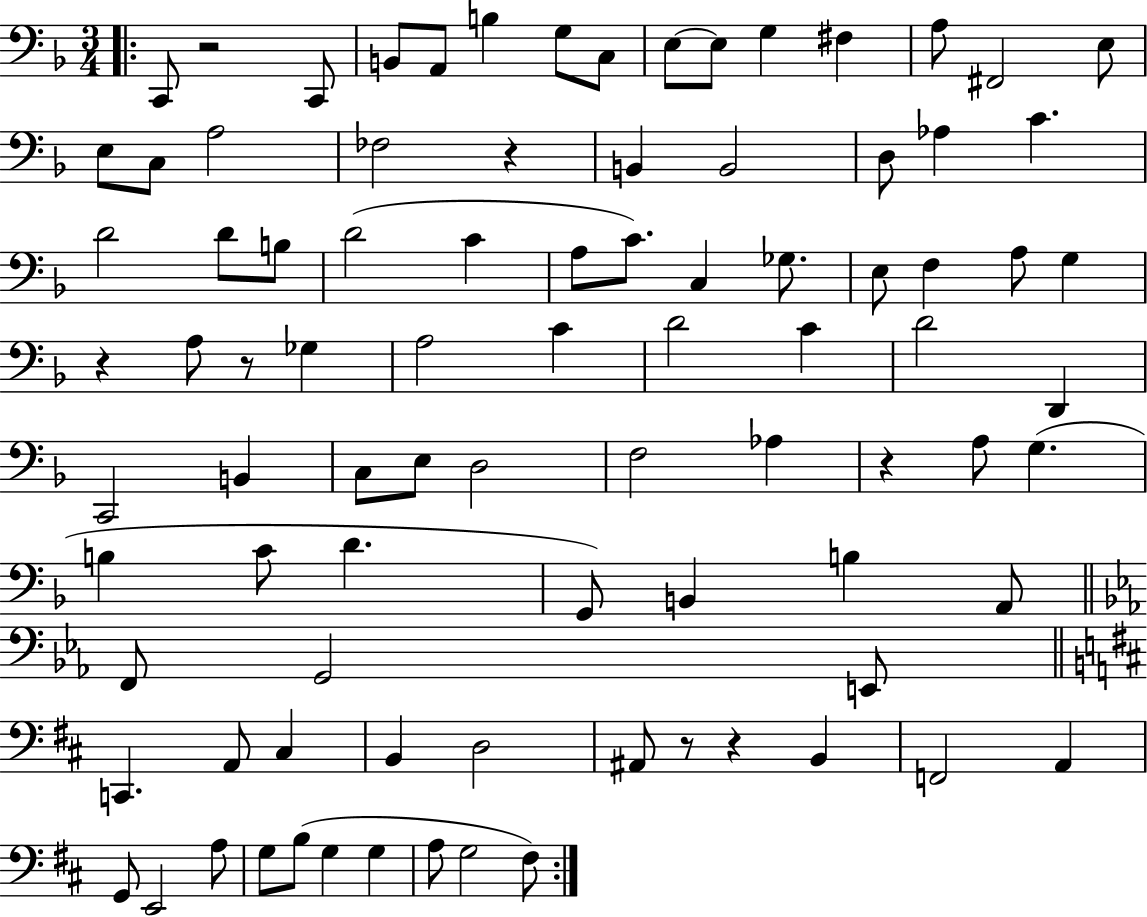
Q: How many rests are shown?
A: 7